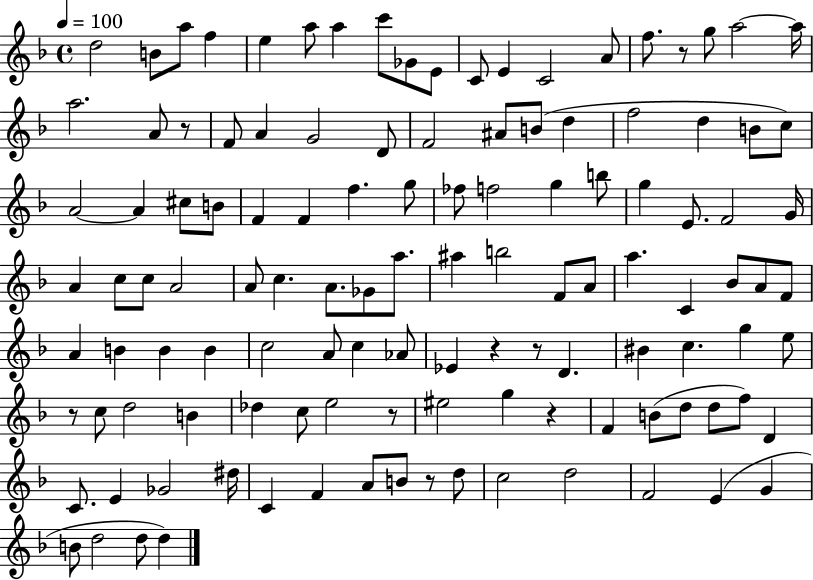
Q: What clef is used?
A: treble